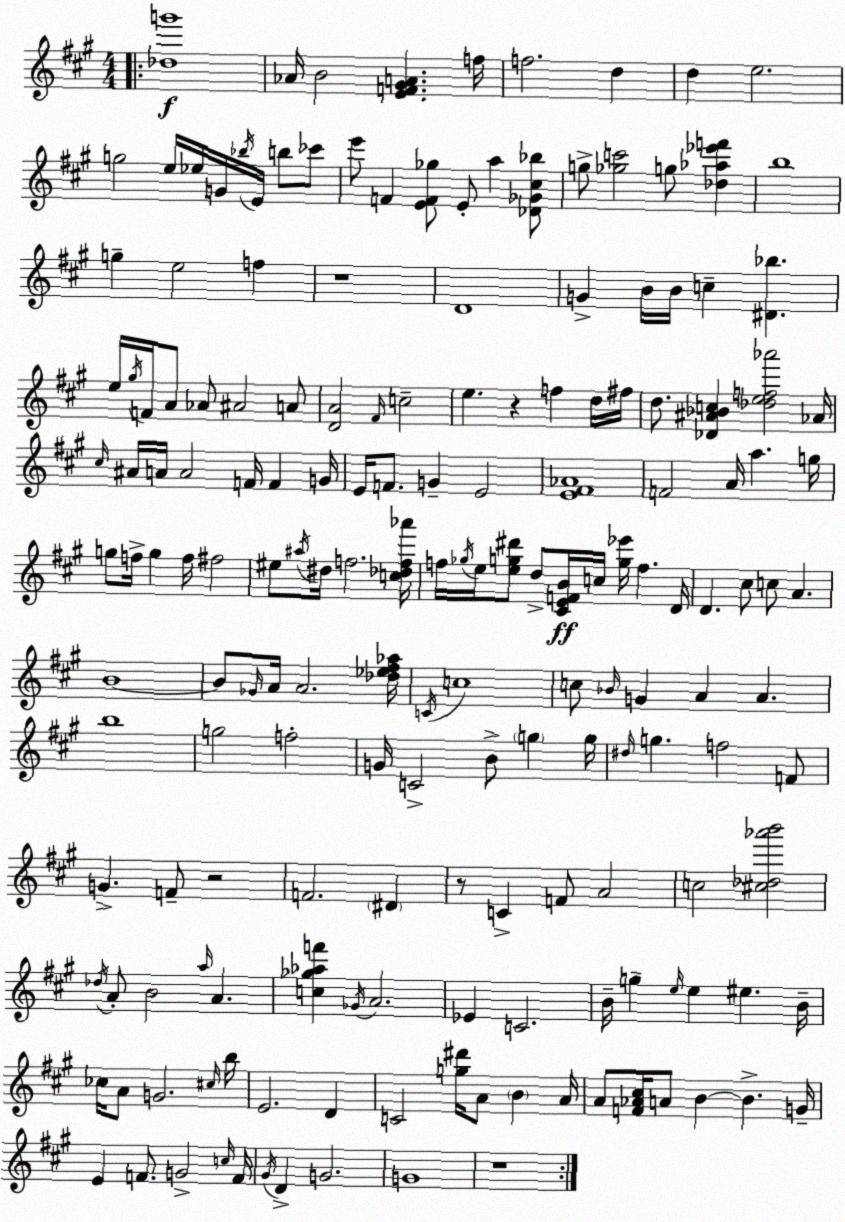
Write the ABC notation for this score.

X:1
T:
M:4/4
L:1/8
K:A
|: !f![_d=g']8 | _A/2 B4 [E=FG=A]3 =f/2 | =f6 d2 | d2 e6 |
=g4 e/2 _e/2 =G/2 {/_b/2} =E/2 =b _c' | e' =F2 [E=F_g] .E a2 [_D_Gc_b] | !accent!=g [_g=c']4 =g [_d_a_e'=f']2 | b8 |
!tenuto!=g2 e4 =f2 | z8 | D8 | !accent!=G2 B/2 B/2 !tenuto!=c2 [^D_b]3 |
e/2 {/g/2} =F/2 A _A ^A4 =A | [DA]4 {F/2} !tenuto!=c4 | e3 z2 =f2 d/2 ^f/2 | d3/2 [_D^A_B=c]2 [_de=f_a']4 _A/2 |
{c/2} ^A/2 =A/2 =A4 =F/2 =F2 =G/2 | E/2 =F3/2 !tenuto!=G2 E4 | [EF_A]8 | =F4 A/2 a3 =g/2 |
=g !accent!=f/2 =g2 =f/2 ^f4 | ^e {/^a/2} ^d/2 =f6 [=c_d=f_a']/2 | =f/2 {/_g/2} e/2 [e=g^d'] !accent!=d !ff![CE=FB]/2 =c/2 [=g_e']/2 =f3 =D/2 | D3 c =c A3 |
B8- | B {_G/2} A/2 A6 [_d_ef_a]/2 | {/=C/2} =c8 | =c {_B/2} =G2 A2 A3 |
b8 | =g4 .=f4 | =G/2 !accent!=C4 !accent!B =g2 =g/2 | {^d/2} =g3 =f4 =F |
!accent!=G3 !tenuto!=F z4 | =F6 ^D2 | z !accent!=C2 =F A4 | =c4 [^c_d_a'b']4 |
{/_d/2} .A B4 {a/2} A3 | [=c_g_a=f']2 {/_G/2} =A6 | _E2 =C6 | !tenuto!B/2 !tenuto!=g2 {e/2} e2 ^e3 !tenuto!B/2 |
_c/2 A =G6 {^c/2} b/2 | E6 D2 | =C4 [=g^d']/2 A B2 A/2 | A [=F_Ac]/2 =A B2- !accent!B3 !tenuto!=G/2 |
E2 =F3/2 !accent!=G4 {=c/2} =F/2 | {/G/2} !accent!D2 =G6 | =G8 | z8 :|